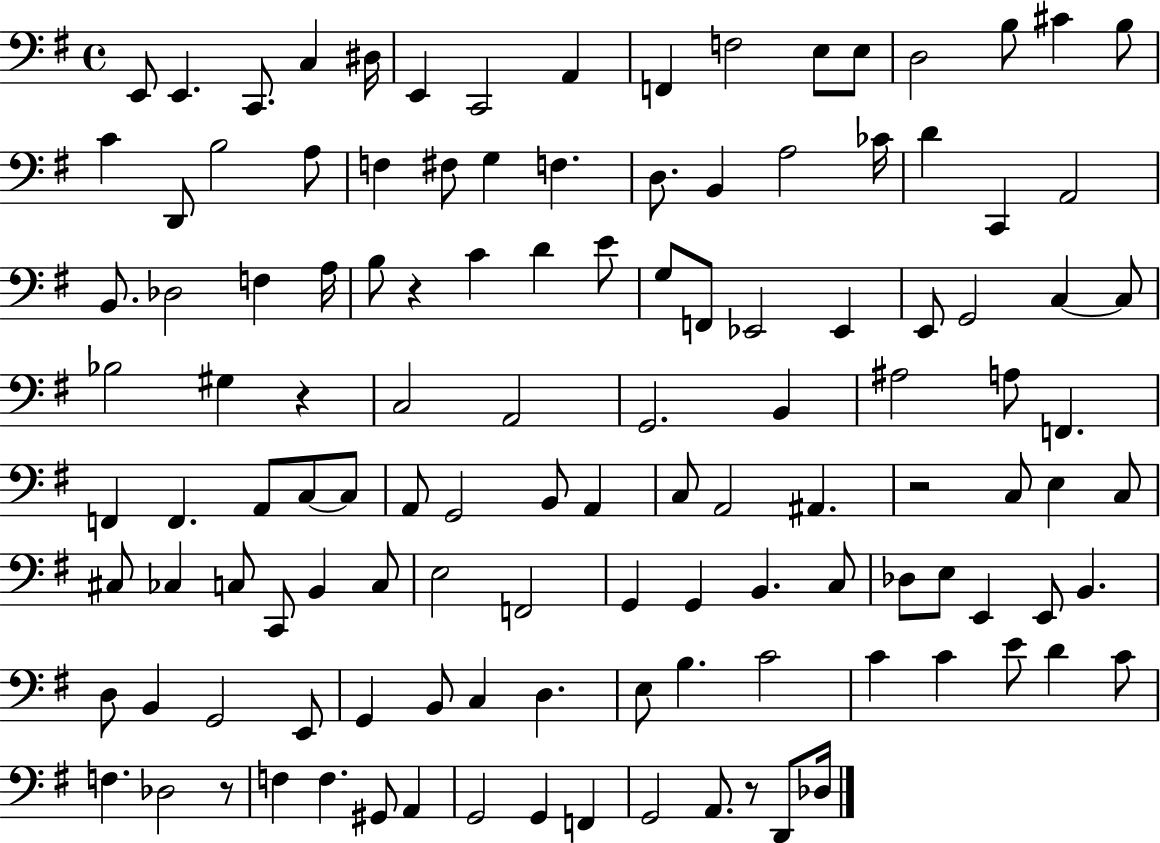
E2/e E2/q. C2/e. C3/q D#3/s E2/q C2/h A2/q F2/q F3/h E3/e E3/e D3/h B3/e C#4/q B3/e C4/q D2/e B3/h A3/e F3/q F#3/e G3/q F3/q. D3/e. B2/q A3/h Cb4/s D4/q C2/q A2/h B2/e. Db3/h F3/q A3/s B3/e R/q C4/q D4/q E4/e G3/e F2/e Eb2/h Eb2/q E2/e G2/h C3/q C3/e Bb3/h G#3/q R/q C3/h A2/h G2/h. B2/q A#3/h A3/e F2/q. F2/q F2/q. A2/e C3/e C3/e A2/e G2/h B2/e A2/q C3/e A2/h A#2/q. R/h C3/e E3/q C3/e C#3/e Cb3/q C3/e C2/e B2/q C3/e E3/h F2/h G2/q G2/q B2/q. C3/e Db3/e E3/e E2/q E2/e B2/q. D3/e B2/q G2/h E2/e G2/q B2/e C3/q D3/q. E3/e B3/q. C4/h C4/q C4/q E4/e D4/q C4/e F3/q. Db3/h R/e F3/q F3/q. G#2/e A2/q G2/h G2/q F2/q G2/h A2/e. R/e D2/e Db3/s